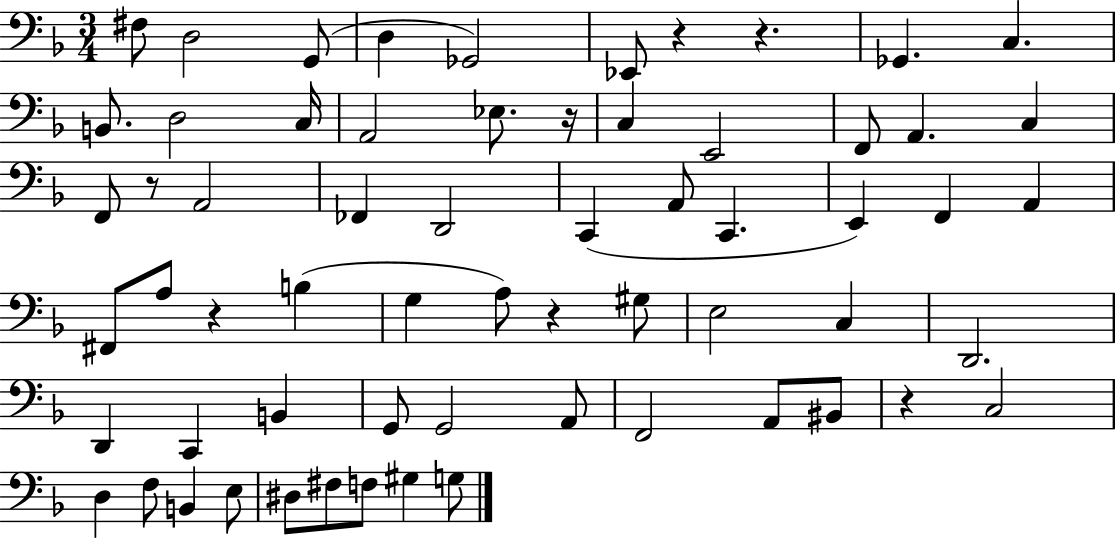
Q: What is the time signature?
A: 3/4